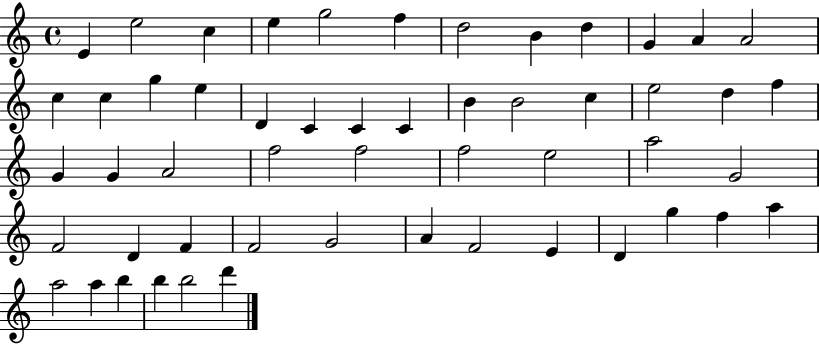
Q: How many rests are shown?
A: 0